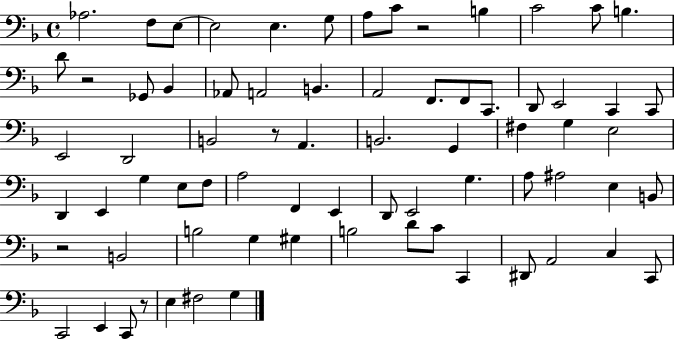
{
  \clef bass
  \time 4/4
  \defaultTimeSignature
  \key f \major
  aes2. f8 e8~ | e2 e4. g8 | a8 c'8 r2 b4 | c'2 c'8 b4. | \break d'8 r2 ges,8 bes,4 | aes,8 a,2 b,4. | a,2 f,8. f,8 c,8. | d,8 e,2 c,4 c,8 | \break e,2 d,2 | b,2 r8 a,4. | b,2. g,4 | fis4 g4 e2 | \break d,4 e,4 g4 e8 f8 | a2 f,4 e,4 | d,8 e,2 g4. | a8 ais2 e4 b,8 | \break r2 b,2 | b2 g4 gis4 | b2 d'8 c'8 c,4 | dis,8 a,2 c4 c,8 | \break c,2 e,4 c,8 r8 | e4 fis2 g4 | \bar "|."
}